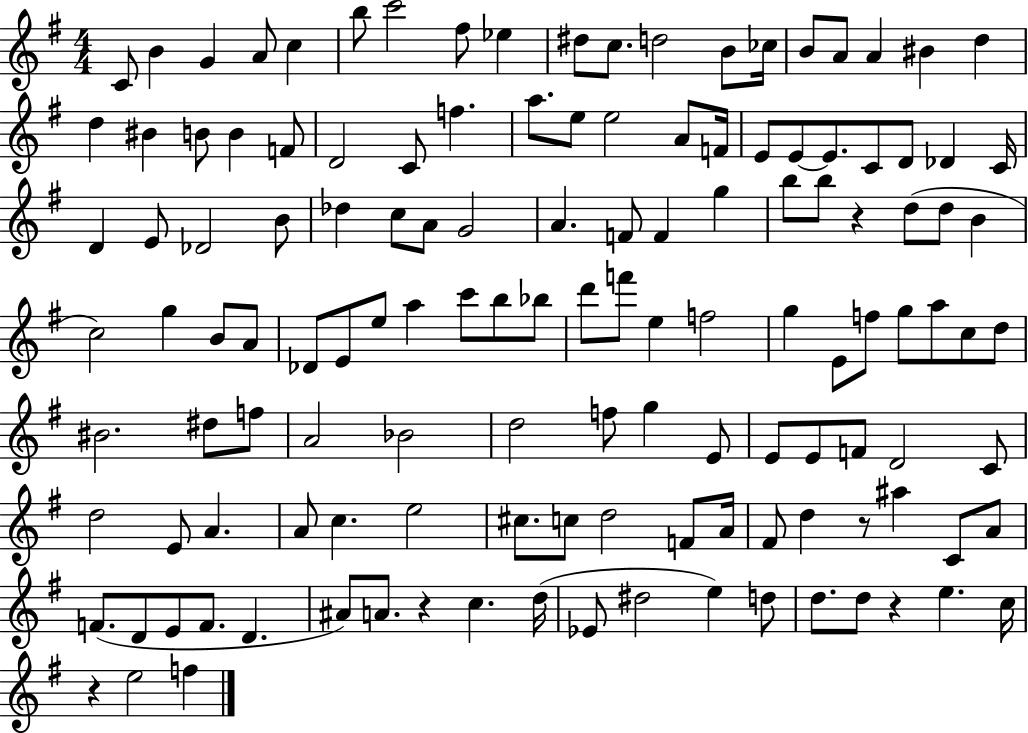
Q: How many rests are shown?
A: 5